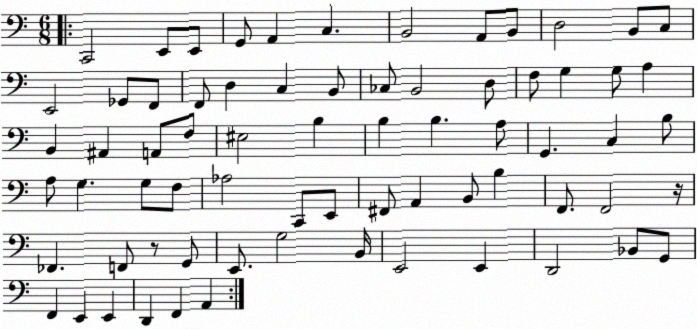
X:1
T:
M:6/8
L:1/8
K:C clef=bass
|: C,,4 E,, E,, | G,, A,,2 C,3 | B,,4 A,, B,, | D,4 B,, C, |
E,,4 _G,, F,, | F,, D,2 C,2 B,, | _C, B,,4 D, | F, G,2 G, A,2 |
B,,2 ^A,,2 =A,, F, | ^E,4 B,2 | B,2 B,3 A, | G,,3 C,2 B, |
A, G,3 G, F, | _A,4 C,, E,, | ^F,, A,,2 B,, B,2 | F,,3/2 F,,4 z/2 |
_F,,3 =F,, z G,, | E,,3/2 G,4 B,,/2 | E,,4 E,,2 | D,,4 _B,, G,, |
F,,2 E,,2 E,,2 | D,,2 F,,2 A,,2 :|